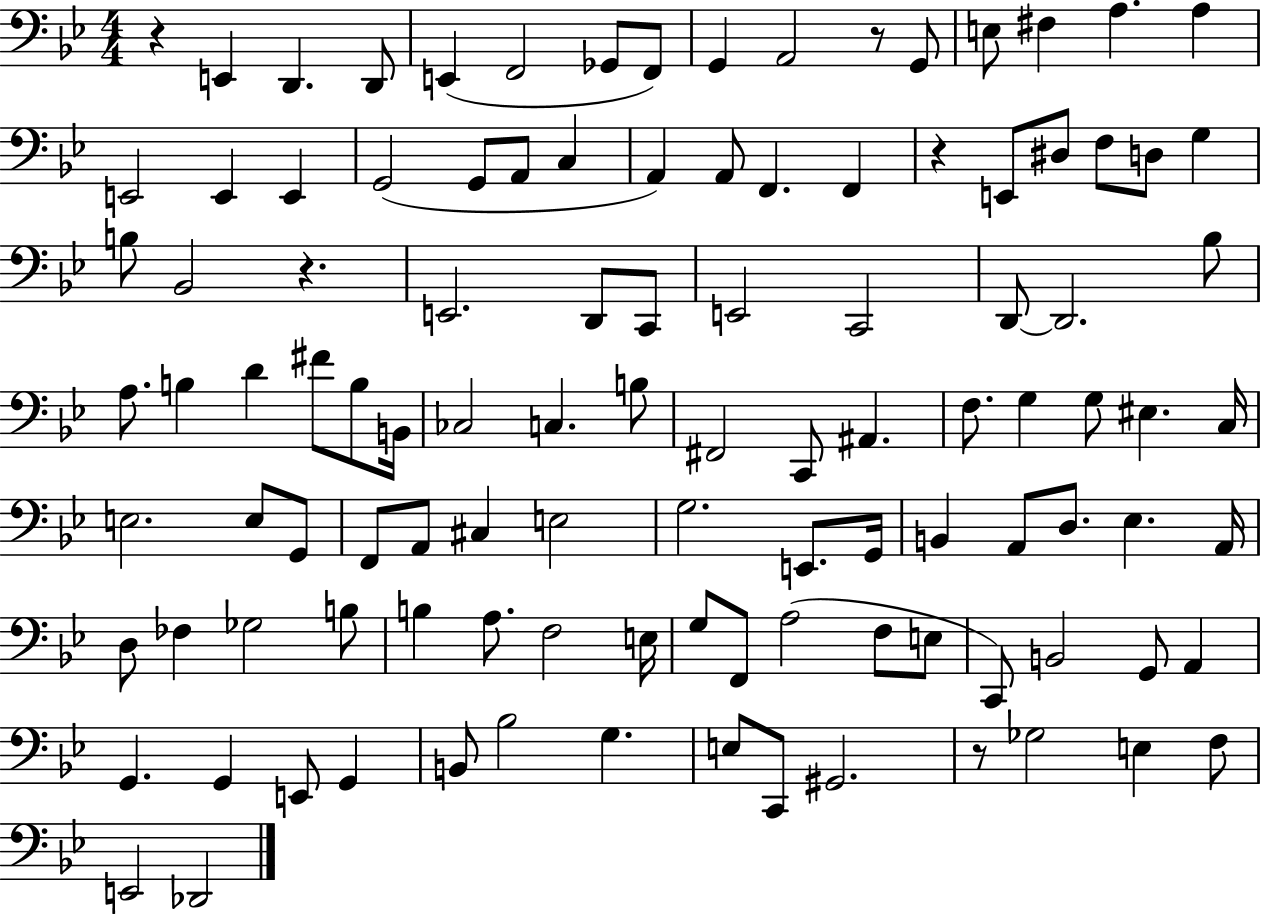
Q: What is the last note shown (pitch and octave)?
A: Db2